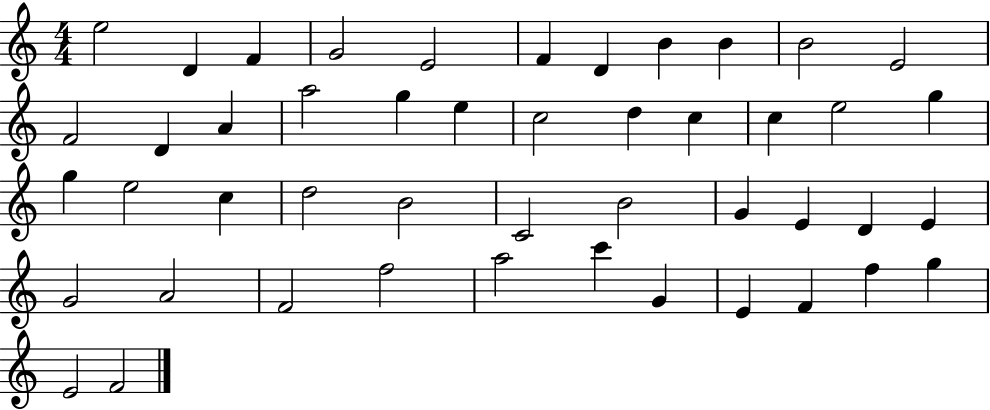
E5/h D4/q F4/q G4/h E4/h F4/q D4/q B4/q B4/q B4/h E4/h F4/h D4/q A4/q A5/h G5/q E5/q C5/h D5/q C5/q C5/q E5/h G5/q G5/q E5/h C5/q D5/h B4/h C4/h B4/h G4/q E4/q D4/q E4/q G4/h A4/h F4/h F5/h A5/h C6/q G4/q E4/q F4/q F5/q G5/q E4/h F4/h